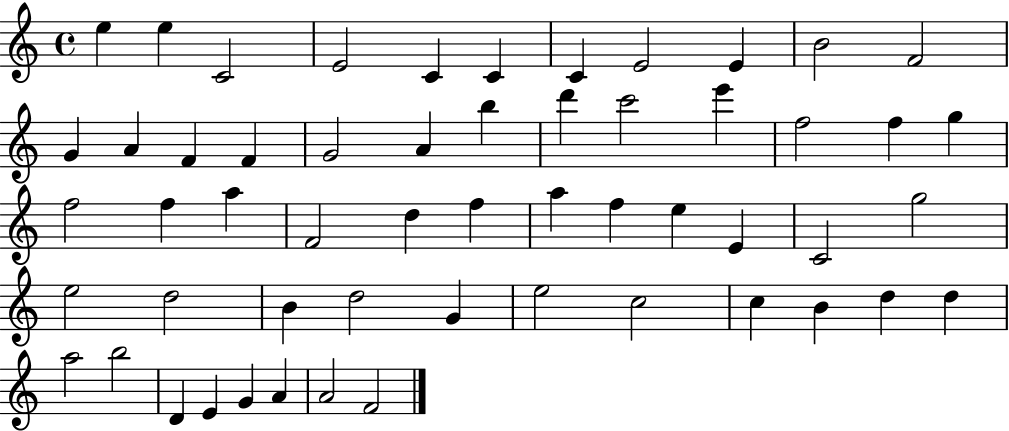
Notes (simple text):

E5/q E5/q C4/h E4/h C4/q C4/q C4/q E4/h E4/q B4/h F4/h G4/q A4/q F4/q F4/q G4/h A4/q B5/q D6/q C6/h E6/q F5/h F5/q G5/q F5/h F5/q A5/q F4/h D5/q F5/q A5/q F5/q E5/q E4/q C4/h G5/h E5/h D5/h B4/q D5/h G4/q E5/h C5/h C5/q B4/q D5/q D5/q A5/h B5/h D4/q E4/q G4/q A4/q A4/h F4/h